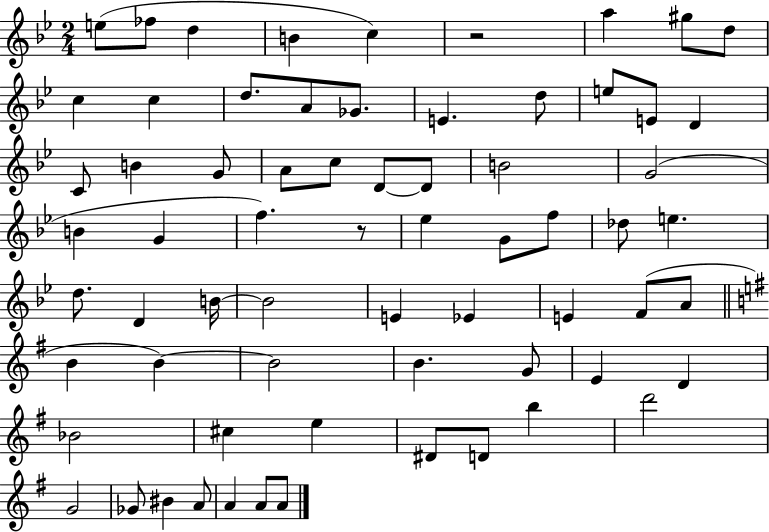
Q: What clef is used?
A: treble